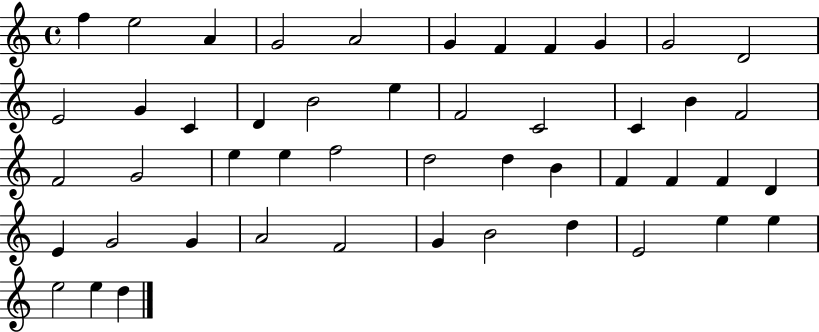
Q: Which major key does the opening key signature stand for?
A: C major